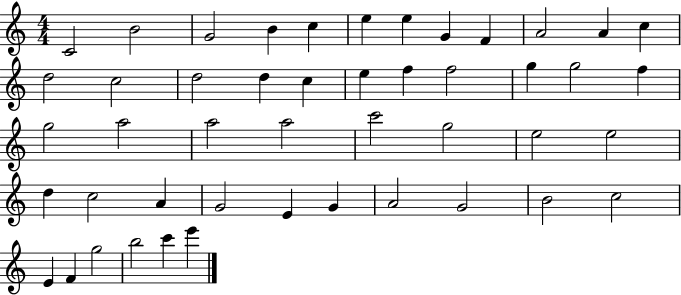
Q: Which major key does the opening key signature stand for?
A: C major